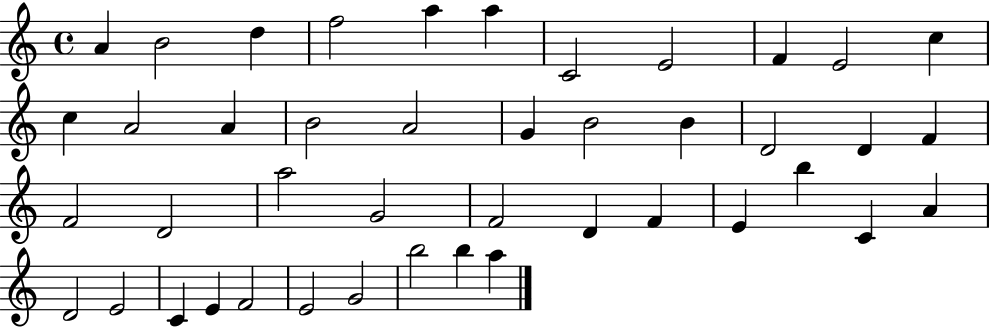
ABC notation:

X:1
T:
M:C
L:1/8
K:C
A2 B4 d2 | f4 a2 a2 | C4 E4 | F2 E4 c2 |
c2 A4 A2 | B4 A4 | G2 B4 B2 | D4 D2 F2 |
F4 D4 | a4 G4 | F4 D2 F2 | E2 b2 C2 A2 |
D4 E4 | C2 E2 F4 | E4 G4 | b4 b2 a2 |]